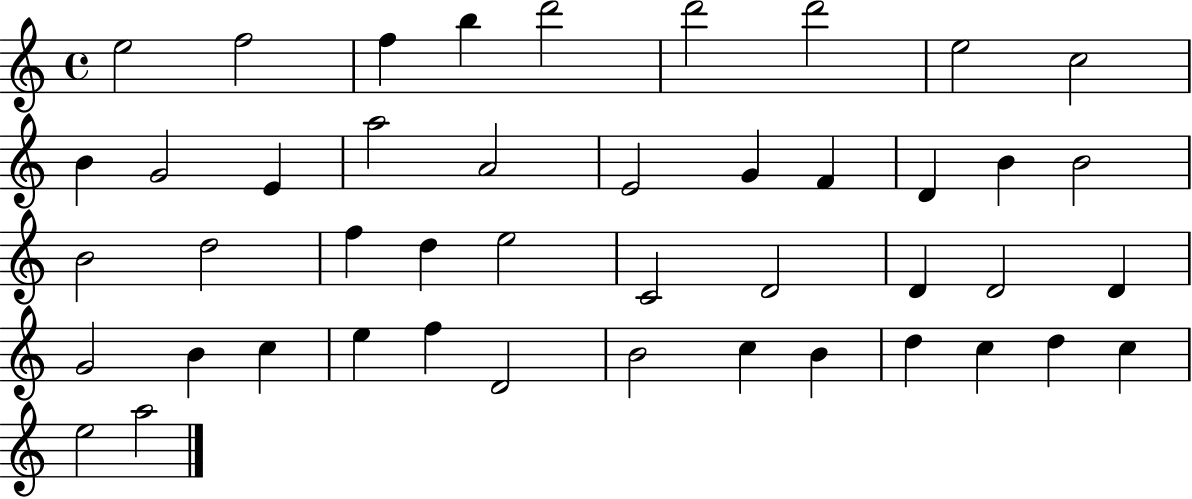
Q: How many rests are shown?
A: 0